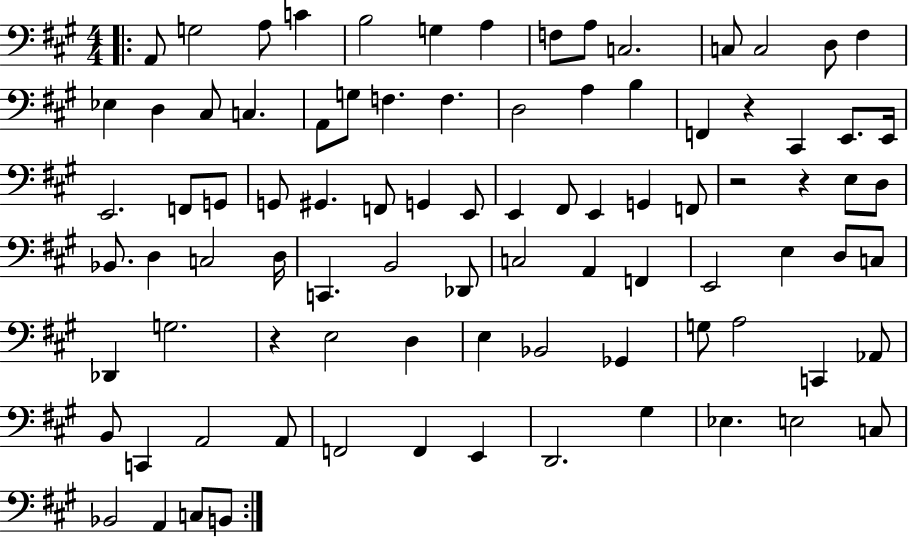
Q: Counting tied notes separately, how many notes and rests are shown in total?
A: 89